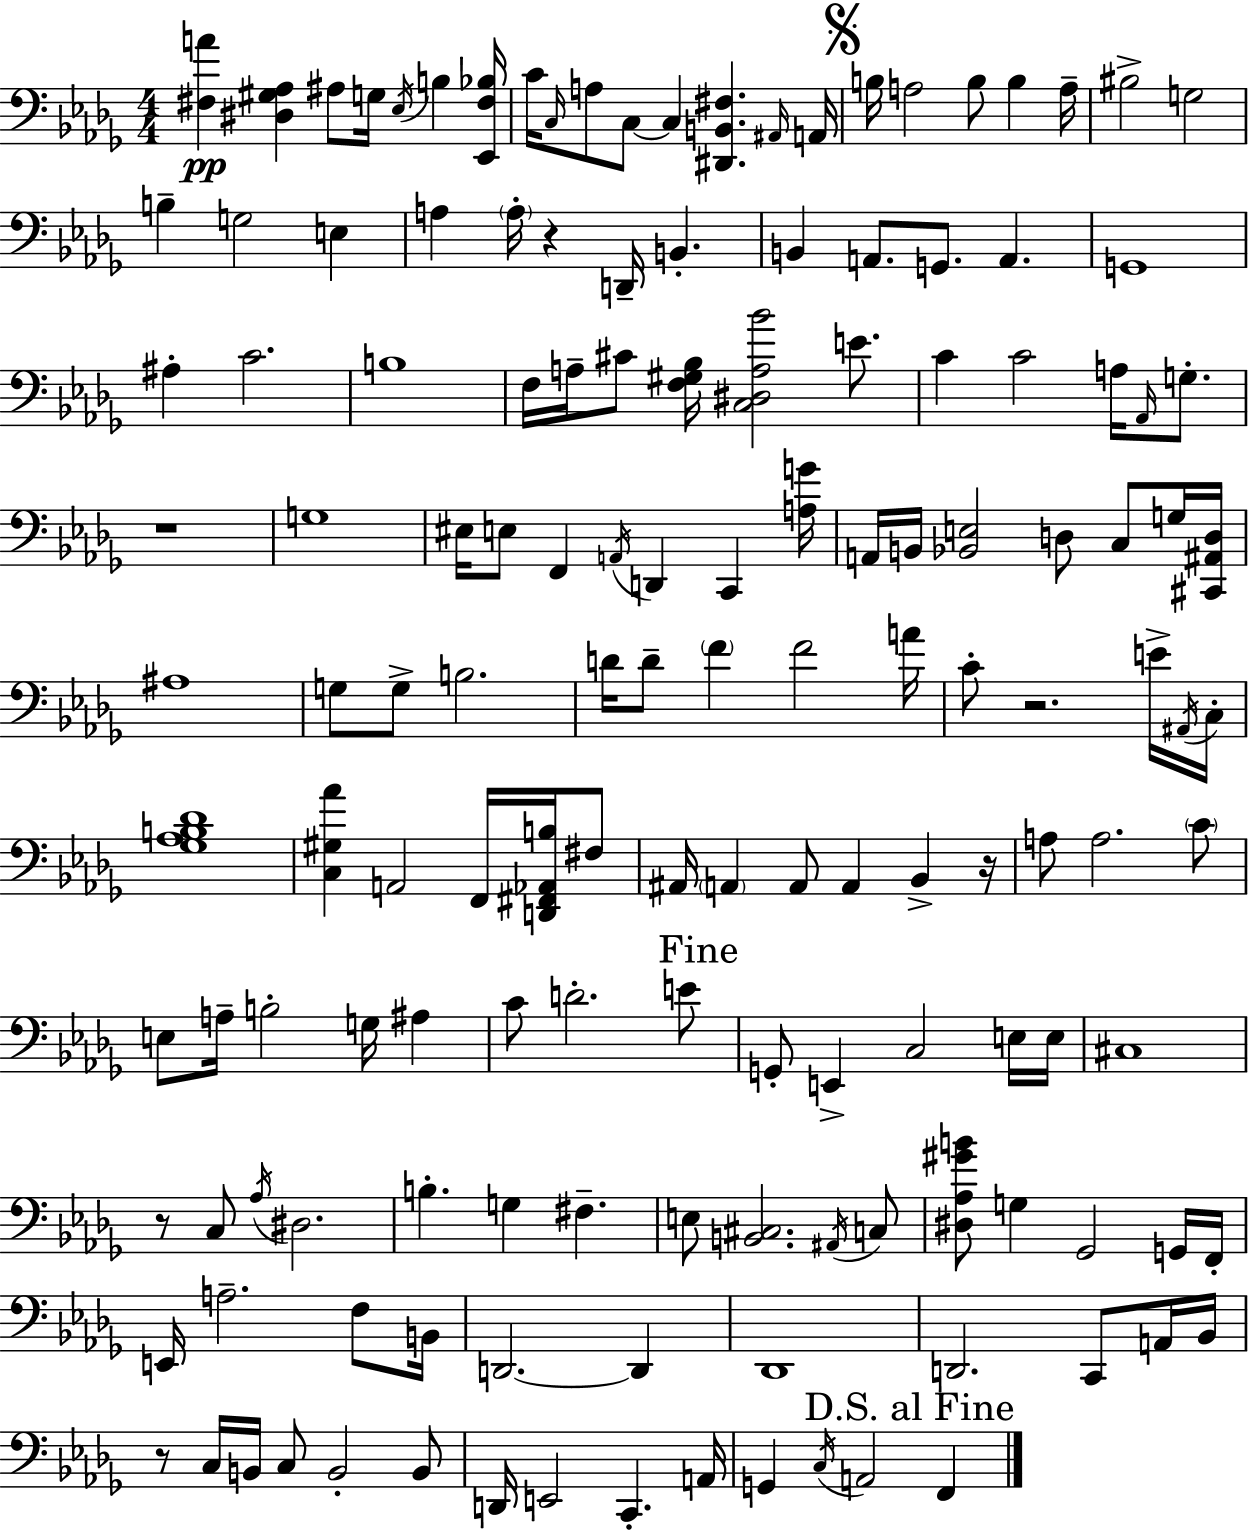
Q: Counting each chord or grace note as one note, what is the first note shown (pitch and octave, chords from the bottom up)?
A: [F#3,A4]